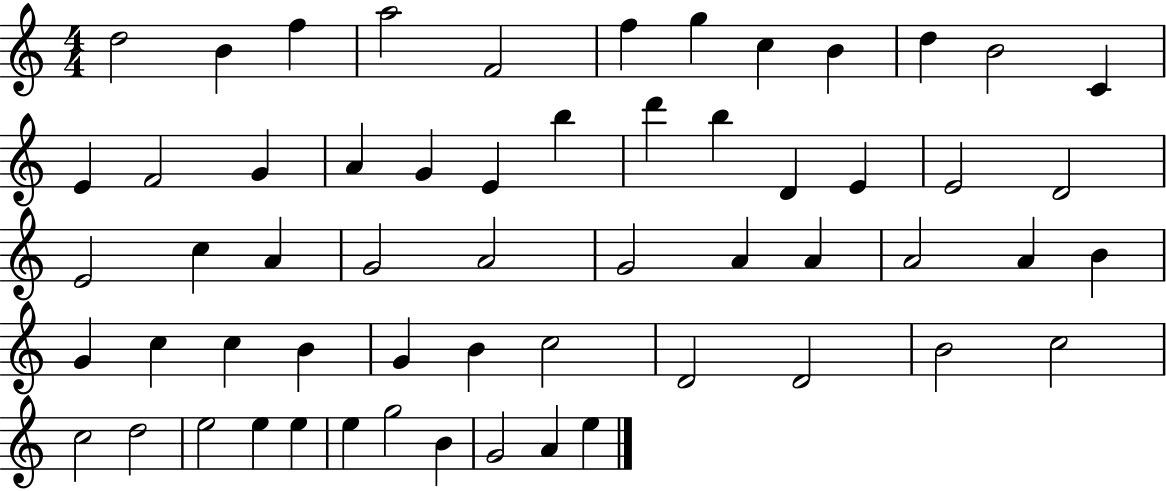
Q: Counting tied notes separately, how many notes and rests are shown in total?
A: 58